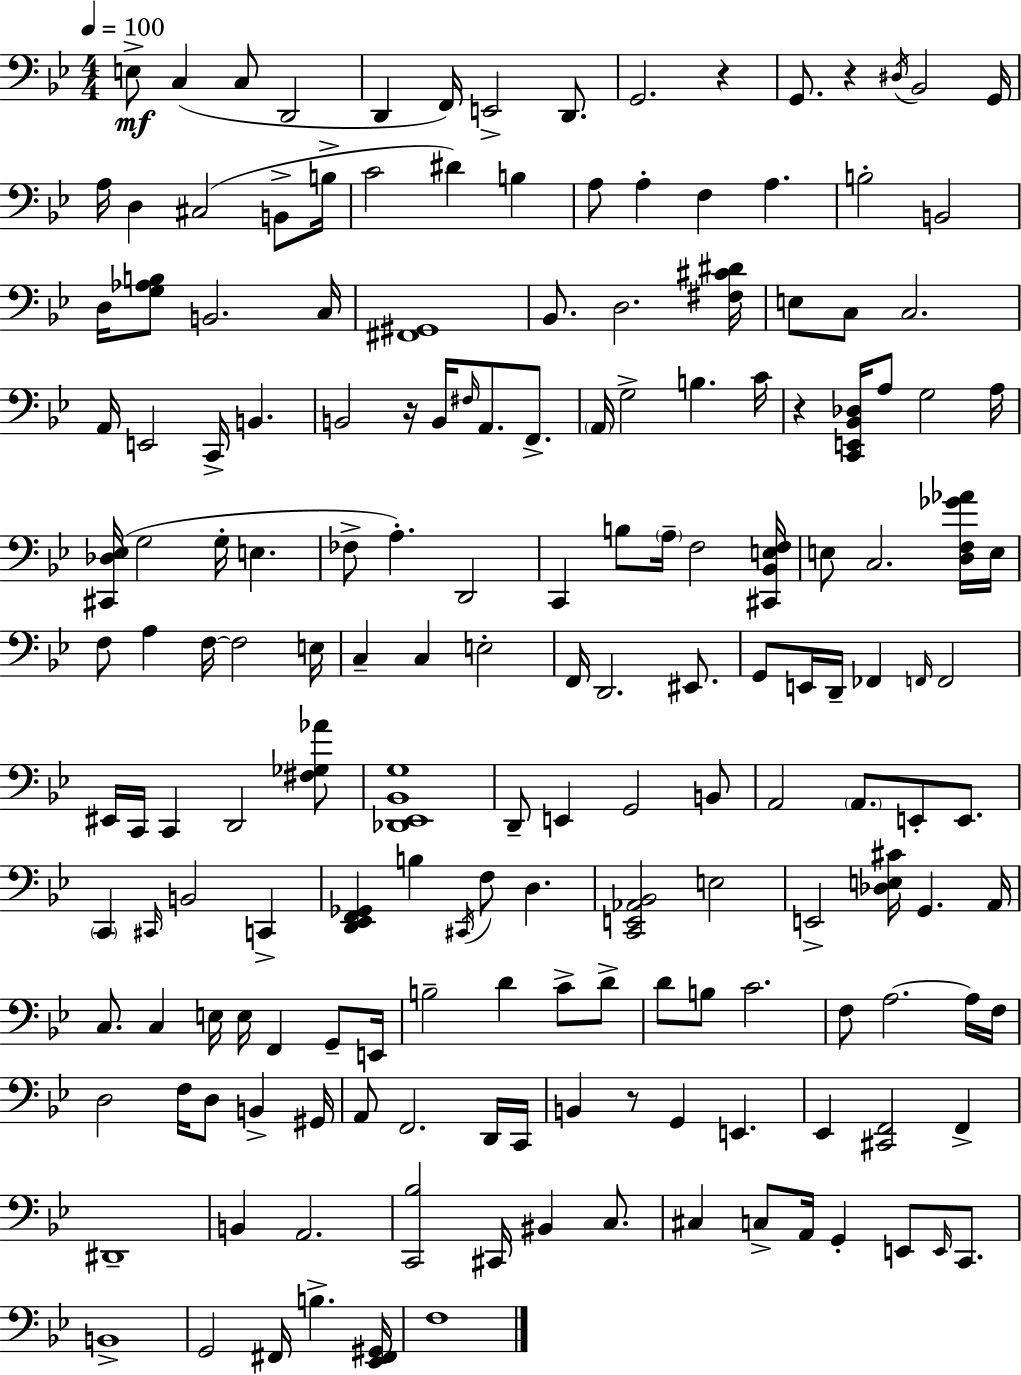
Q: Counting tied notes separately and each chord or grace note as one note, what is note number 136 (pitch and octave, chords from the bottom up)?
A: D3